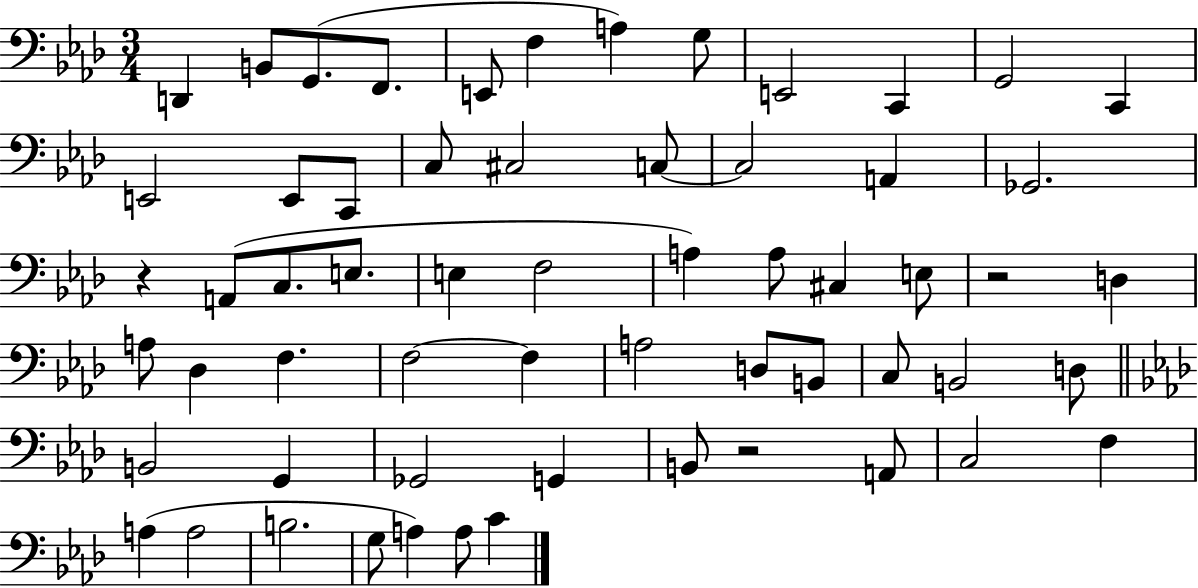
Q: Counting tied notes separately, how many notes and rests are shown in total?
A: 60